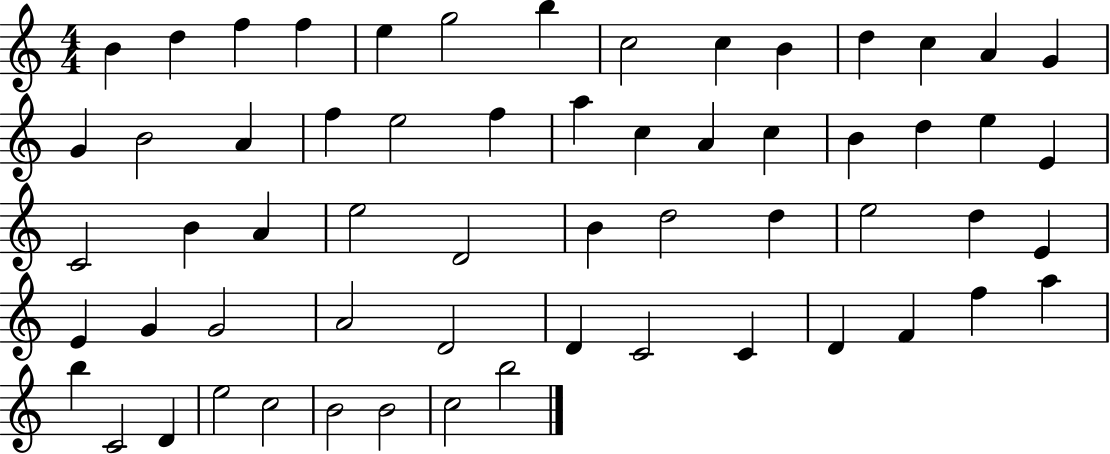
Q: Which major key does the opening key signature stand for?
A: C major